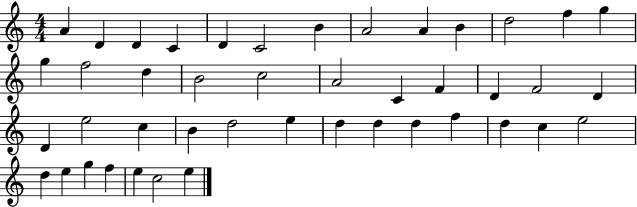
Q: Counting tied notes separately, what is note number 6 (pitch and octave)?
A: C4